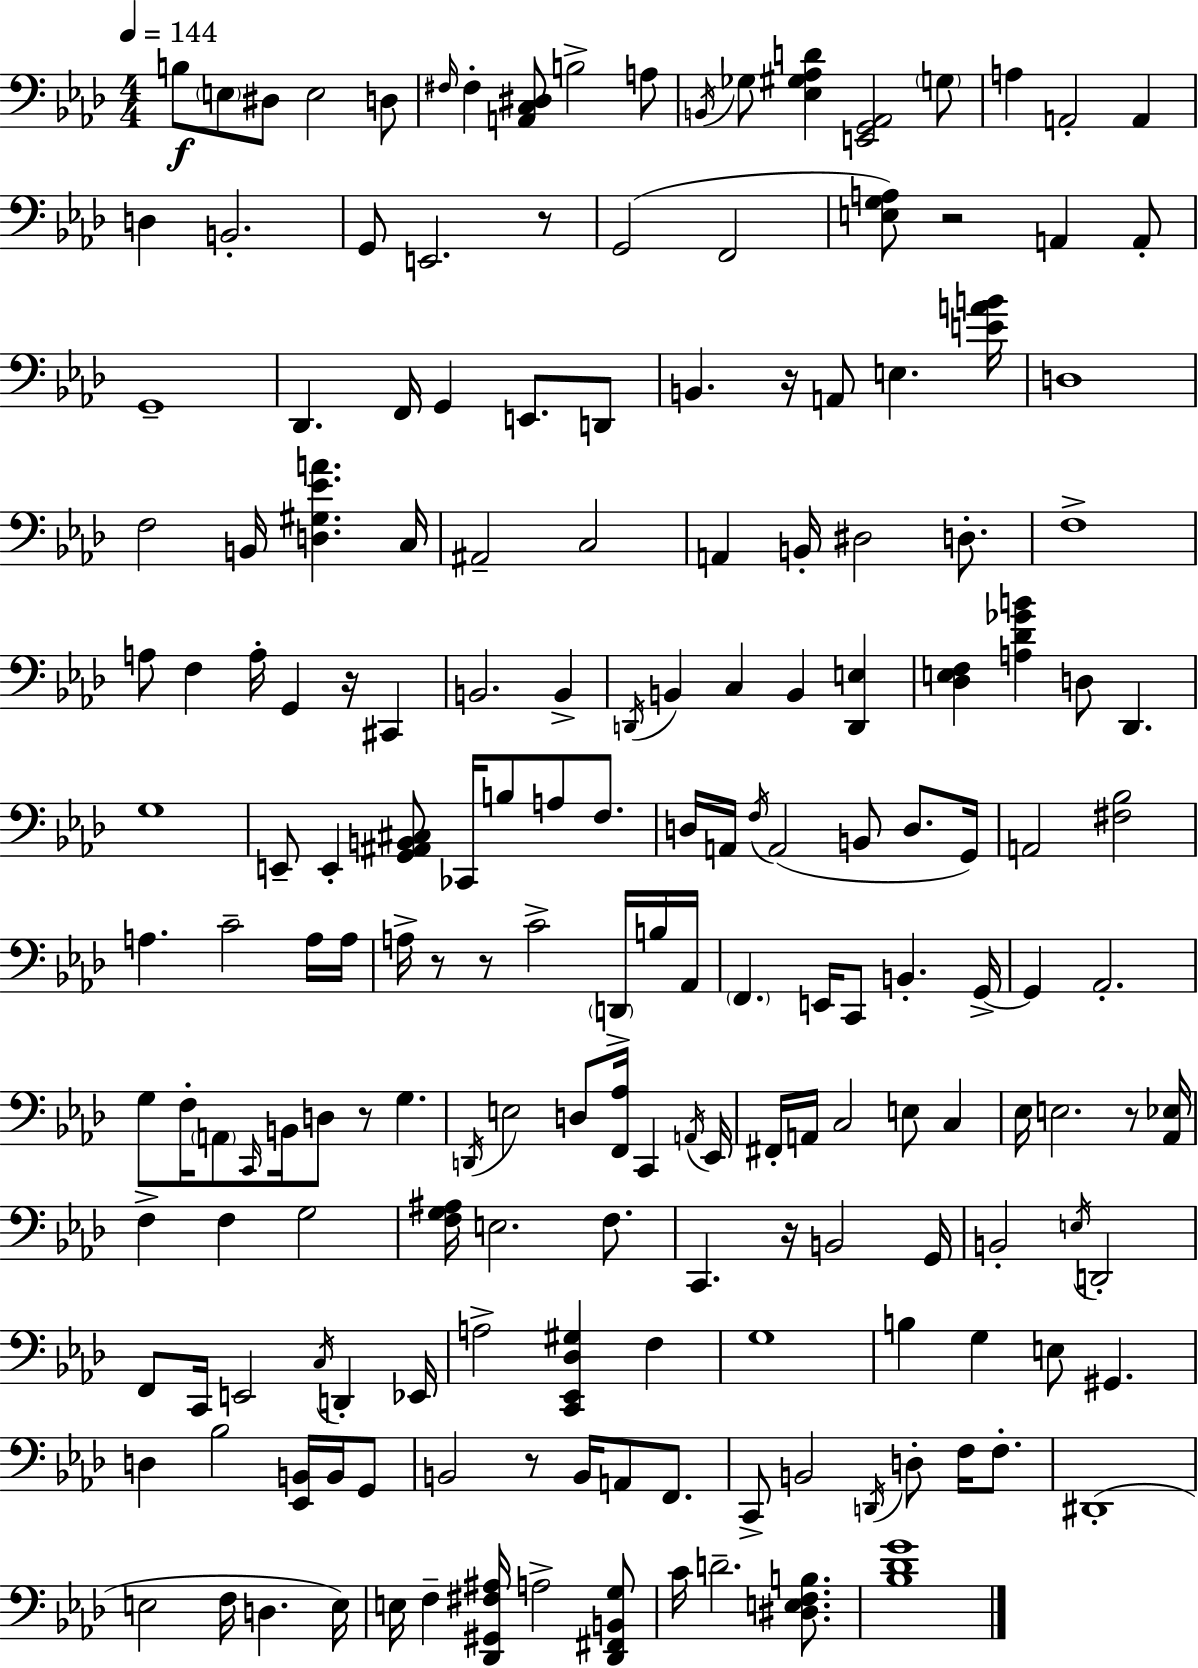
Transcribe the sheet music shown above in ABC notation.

X:1
T:
M:4/4
L:1/8
Q:1/4=144
K:Fm clef=bass
!f!=B, =E, ^D, =E,4 =D, | {^F,/2} .^F,2 [=A,,C,^D,] !accent!=B,4 =A, | {/=B,,/2} _G, [E,^G,A,=D]2 [=E,,=G,,A,,]4 =G, | =A,2 .=A,,4 =A,,2 |
=D,2 .=B,,6 | G,, =E,,6 z | (G,,4 F,,4 | [=E,G,=A,]) z4 =A,,2 .=A,, |
!tenuto!G,,8 | D,,3 F,,/2 G,,2 =E,,3/2 =D,, | =B,,3 z/2 =A,, =E,3 [=E=A=B]/2 | =D,8 |
F,4 =B,,/2 [=D,^G,E=A]3 C,/2 | !tenuto!^A,,4 C,4 | =A,,2 .=B,,/2 ^D,4 .=D,3/2 | !accent!F,8 |
=A, F,2 .=A,/2 G,,2 z/2 ^C,,2 | =B,,6 !accent!=B,,2 | {/=D,,/2} =B,,2 C,2 =B,,2 [=D,,=E,]2 | [D,=E,F,]2 [=A,D_G=B]2 =D, _D,,3 |
G,8 | !tenuto!=E,, .=E,,2 [G,,^A,,=B,,^C,] _C,,/2 =B, =A, F,3/2 | =D,/2 =A,,/2 {/F,/2} (=A,,4 =B,, =D,3/2 G,,/2) | =A,,4 [^F,B,]4 |
=A,3 !tenuto!C4 =A,/2 =A,/2 | !accent!=A,/2 z z !accent!C4 !accent!=D,,/2 =B,/2 _A,,/2 | F,,3 =E,,/2 C,, .=B,,3 !accent!G,,/2- | G,,2 .A,,6 |
G, .F,/2 =A,, {C,,/2} =B,,/2 =D, z G,3 | {/=D,,/2} =E,4 =D, [F,,A,]/2 C,,2 {/=A,,/2} _E,,/2 | .^F,,/2 =A,,/2 C,4 =E, C,2 | E,/2 =E,6 z [A,,_E,]/2 |
!accent!F,2 F,2 G,4 | [F,G,^A,]/2 =E,6 F,3/2 | C,,3 z/2 =B,,4 G,,/2 | .=B,,4 {/=E,/2} .=D,,4 |
F,, C,,/2 =E,,4 {/C,/2} .=D,,2 _E,,/2 | !accent!=A,4 [C,,E,,D,^G,]2 F,2 | G,8 | =B,2 G,2 =E, ^G,,3 |
=D,2 B,4 [E,,=B,,]/2 =B,,/2 G,, | =B,,4 z =B,,/2 =A,, F,,3/2 | !accent!C,, =B,,4 {/=D,,/2} .=D, F,/2 .F,3/2 | (.^D,,8 |
=E,4 F,/2 =D,3 =E,/2) | =E,/2 !tenuto!F,2 [D,,^G,,^F,^A,]/2 !accent!=A,4 [D,,^F,,=B,,=G,] | C/2 !tenuto!=D6 [^D,=E,F,=B,]3/2 | [B,DG]8 |]